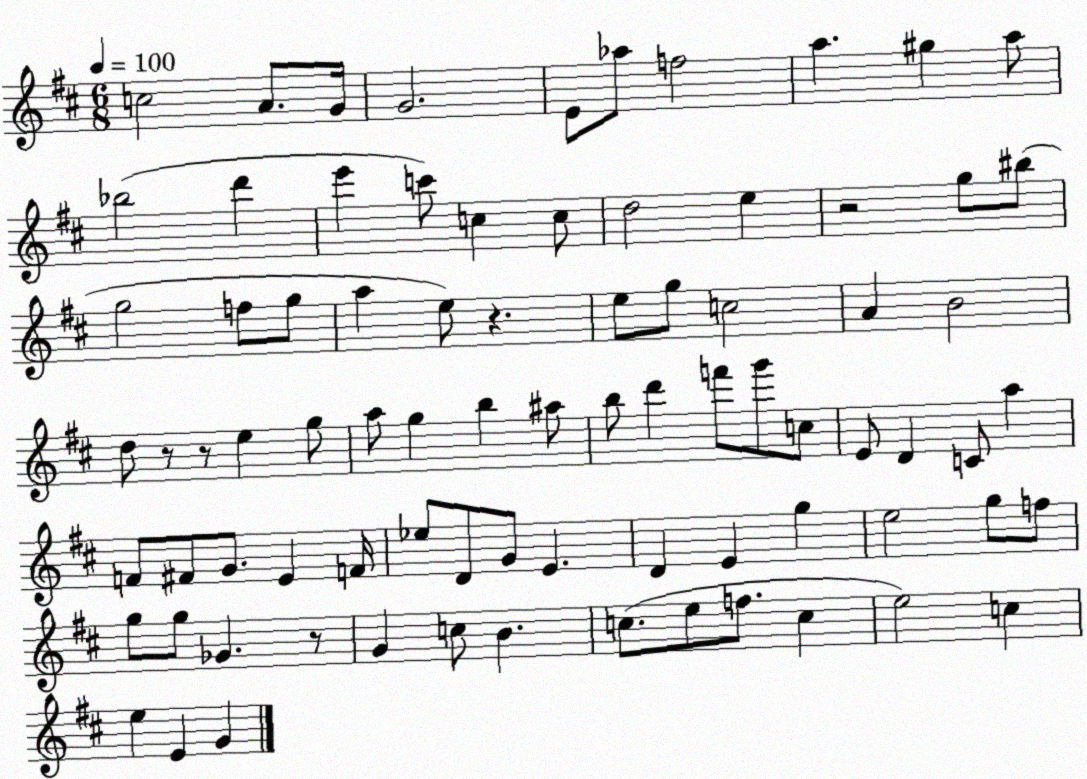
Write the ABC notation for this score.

X:1
T:
M:6/8
L:1/8
Q:1/4=100
K:D
=c4 A3/2 G/2 | G6 | E _a =f4 | a3 ^g2 a |
(_b4 d'2 | e'2 =c') =c2 =c | d4 e2 | z4 g (^b |
g4 =f g | a2 e) z3 | e g =c4 | A2 B4 |
d z z e2 g | a g2 b2 ^a | b d'2 =f' g' =c | E D2 =C a2 |
=F ^F G3/2 E2 =F/2 | _e D G =E3 | D2 E2 g2 | e4 g =f |
g g _G3 z | G2 =c B3 | (=c3/2 e =f3/2 =c2 | e4) =c2 |
e2 E2 G2 |]